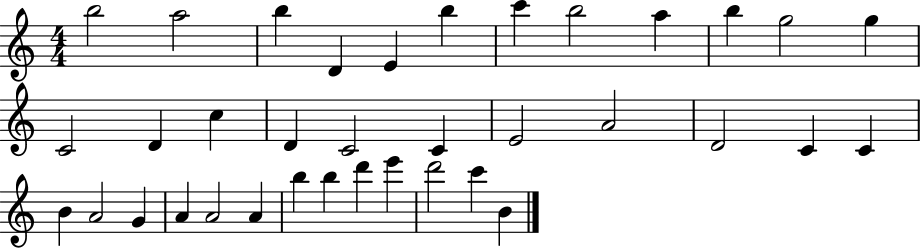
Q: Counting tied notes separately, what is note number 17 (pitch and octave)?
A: C4